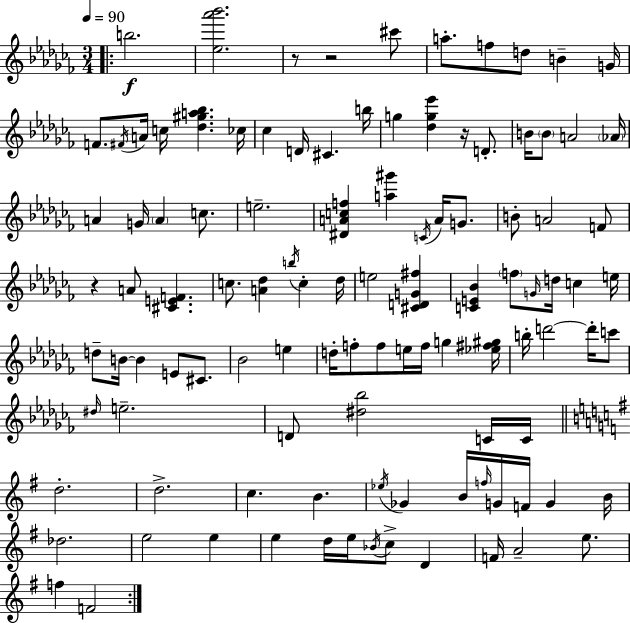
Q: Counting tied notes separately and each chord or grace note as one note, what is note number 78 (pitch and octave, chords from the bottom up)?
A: D5